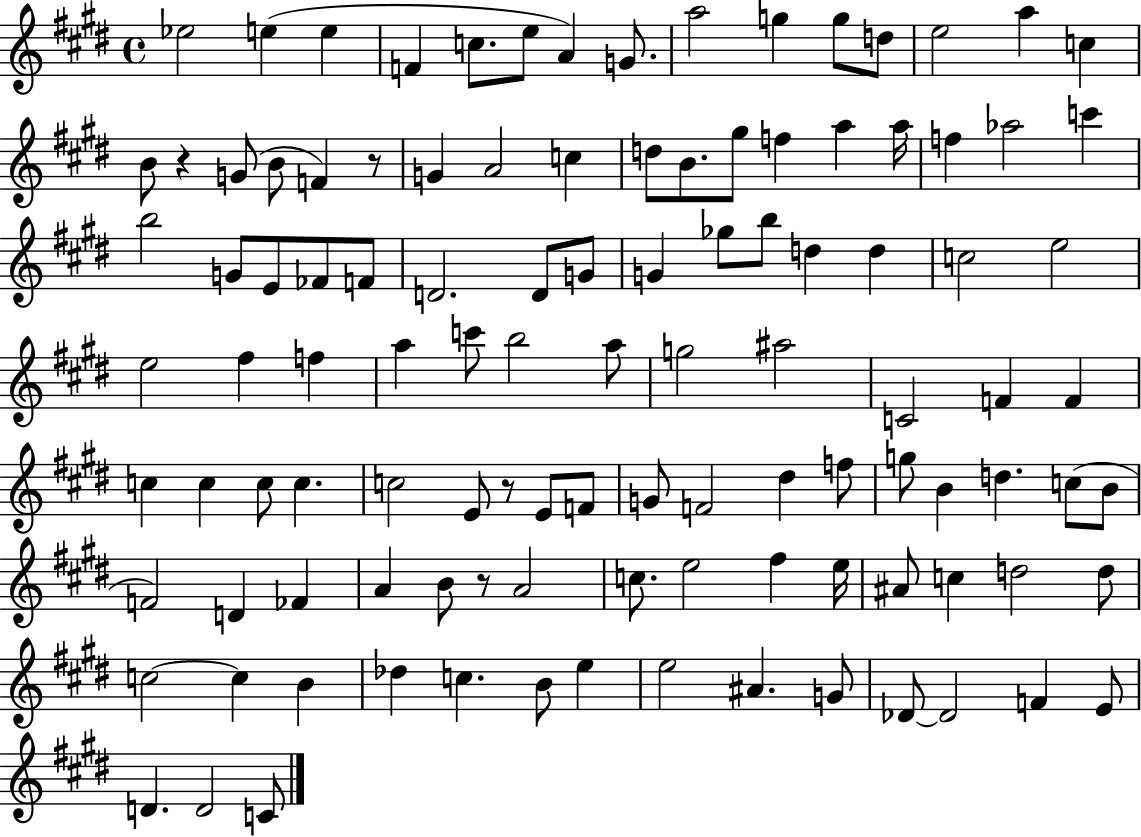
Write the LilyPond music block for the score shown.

{
  \clef treble
  \time 4/4
  \defaultTimeSignature
  \key e \major
  ees''2 e''4( e''4 | f'4 c''8. e''8 a'4) g'8. | a''2 g''4 g''8 d''8 | e''2 a''4 c''4 | \break b'8 r4 g'8( b'8 f'4) r8 | g'4 a'2 c''4 | d''8 b'8. gis''8 f''4 a''4 a''16 | f''4 aes''2 c'''4 | \break b''2 g'8 e'8 fes'8 f'8 | d'2. d'8 g'8 | g'4 ges''8 b''8 d''4 d''4 | c''2 e''2 | \break e''2 fis''4 f''4 | a''4 c'''8 b''2 a''8 | g''2 ais''2 | c'2 f'4 f'4 | \break c''4 c''4 c''8 c''4. | c''2 e'8 r8 e'8 f'8 | g'8 f'2 dis''4 f''8 | g''8 b'4 d''4. c''8( b'8 | \break f'2) d'4 fes'4 | a'4 b'8 r8 a'2 | c''8. e''2 fis''4 e''16 | ais'8 c''4 d''2 d''8 | \break c''2~ c''4 b'4 | des''4 c''4. b'8 e''4 | e''2 ais'4. g'8 | des'8~ des'2 f'4 e'8 | \break d'4. d'2 c'8 | \bar "|."
}